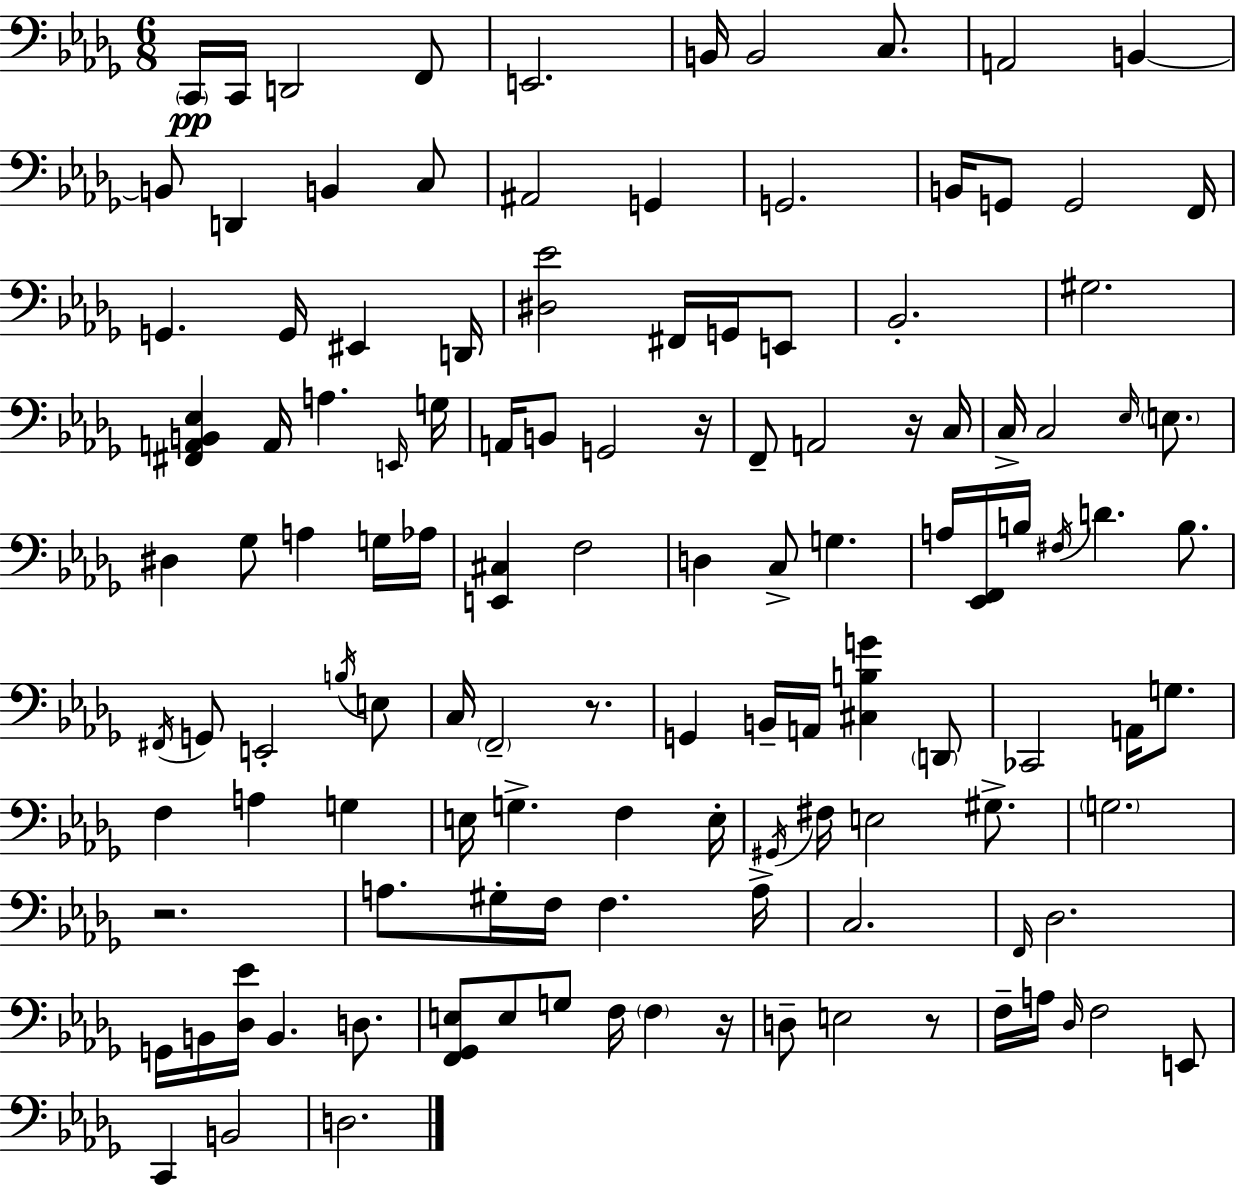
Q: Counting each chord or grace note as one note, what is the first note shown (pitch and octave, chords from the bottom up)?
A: C2